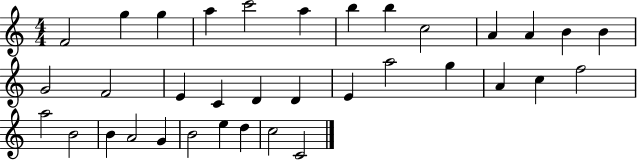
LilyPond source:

{
  \clef treble
  \numericTimeSignature
  \time 4/4
  \key c \major
  f'2 g''4 g''4 | a''4 c'''2 a''4 | b''4 b''4 c''2 | a'4 a'4 b'4 b'4 | \break g'2 f'2 | e'4 c'4 d'4 d'4 | e'4 a''2 g''4 | a'4 c''4 f''2 | \break a''2 b'2 | b'4 a'2 g'4 | b'2 e''4 d''4 | c''2 c'2 | \break \bar "|."
}